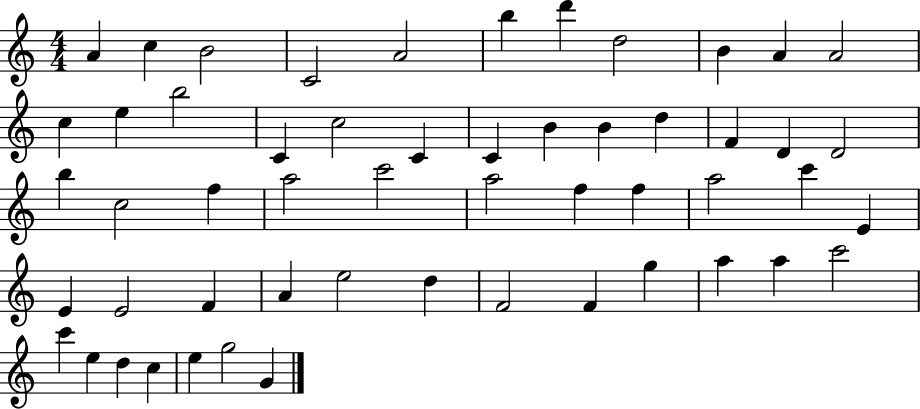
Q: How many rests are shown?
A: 0